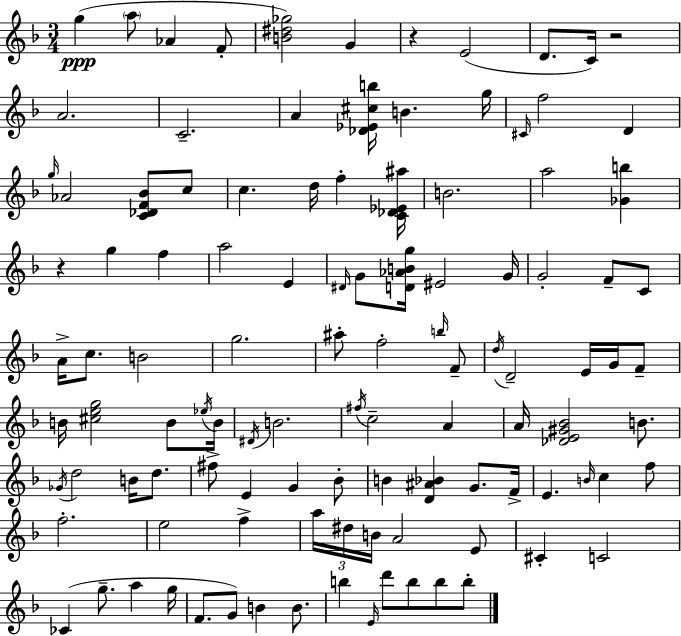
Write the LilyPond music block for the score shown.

{
  \clef treble
  \numericTimeSignature
  \time 3/4
  \key d \minor
  g''4(\ppp \parenthesize a''8 aes'4 f'8-. | <b' dis'' ges''>2) g'4 | r4 e'2( | d'8. c'16) r2 | \break a'2. | c'2.-- | a'4 <des' ees' cis'' b''>16 b'4. g''16 | \grace { cis'16 } f''2 d'4 | \break \grace { g''16 } aes'2 <c' des' f' bes'>8 c''8 | c''4. d''16 f''4-. <c' des' ees' ais''>16 | b'2. | a''2 <ges' b''>4 | \break r4 g''4 f''4 | a''2 e'4 | \grace { dis'16 } g'8 <d' aes' b' g''>16 eis'2 g'16 | g'2-. f'8-- c'8 | \break a'16-> c''8. b'2 | g''2. | ais''8-. f''2-. \grace { b''16 } f'8-- | \acciaccatura { d''16 } d'2-- e'16 g'16 f'8-- | \break b'16 <cis'' e'' g''>2 b'8 \acciaccatura { ees''16 } b'16 | \acciaccatura { dis'16 } b'2. | \acciaccatura { fis''16 } c''2-- a'4 | a'16 <des' e' gis' bes'>2 b'8. | \break \acciaccatura { ges'16 } d''2 b'16 d''8. | fis''8-> e'4 g'4 bes'8-. | b'4 <d' ais' bes'>4 g'8. f'16-> | e'4. \grace { b'16 } c''4 f''8 | \break f''2.-. | e''2 f''4-> | \tuplet 3/2 { a''16 dis''16 b'16 } a'2 e'8 | cis'4-. c'2 | \break ces'4( g''8.-- a''4 g''16 | f'8. g'8) b'4 b'8. | b''4 \grace { e'16 } d'''8 b''8 b''8 b''8-. | \bar "|."
}